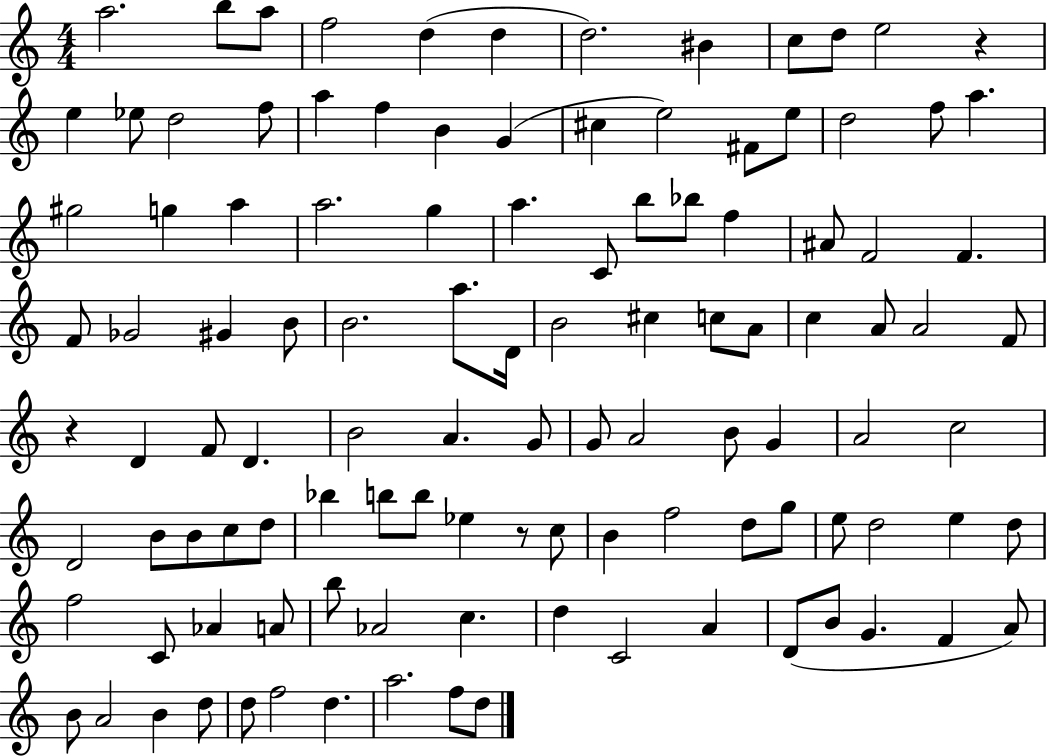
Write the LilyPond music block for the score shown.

{
  \clef treble
  \numericTimeSignature
  \time 4/4
  \key c \major
  a''2. b''8 a''8 | f''2 d''4( d''4 | d''2.) bis'4 | c''8 d''8 e''2 r4 | \break e''4 ees''8 d''2 f''8 | a''4 f''4 b'4 g'4( | cis''4 e''2) fis'8 e''8 | d''2 f''8 a''4. | \break gis''2 g''4 a''4 | a''2. g''4 | a''4. c'8 b''8 bes''8 f''4 | ais'8 f'2 f'4. | \break f'8 ges'2 gis'4 b'8 | b'2. a''8. d'16 | b'2 cis''4 c''8 a'8 | c''4 a'8 a'2 f'8 | \break r4 d'4 f'8 d'4. | b'2 a'4. g'8 | g'8 a'2 b'8 g'4 | a'2 c''2 | \break d'2 b'8 b'8 c''8 d''8 | bes''4 b''8 b''8 ees''4 r8 c''8 | b'4 f''2 d''8 g''8 | e''8 d''2 e''4 d''8 | \break f''2 c'8 aes'4 a'8 | b''8 aes'2 c''4. | d''4 c'2 a'4 | d'8( b'8 g'4. f'4 a'8) | \break b'8 a'2 b'4 d''8 | d''8 f''2 d''4. | a''2. f''8 d''8 | \bar "|."
}